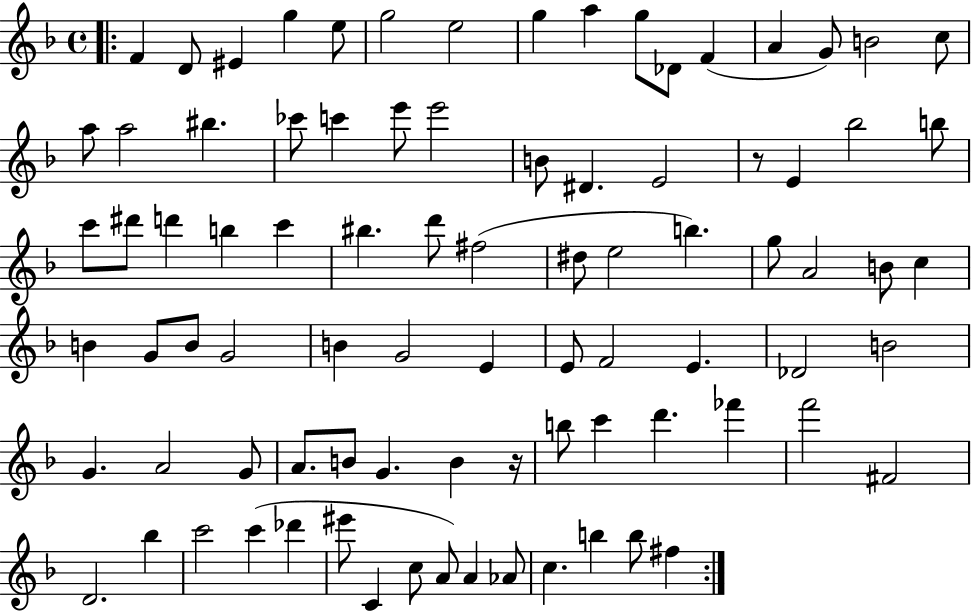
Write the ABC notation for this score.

X:1
T:
M:C
L:1/8
K:F
|: F2 D ^E2 g2 =e | g4 e4 | g2 a2 g _D (F2 | A2 G) =B4 c |
a a4 ^b3 | _c' =c'2 e' e'4 | =B ^D3 E4 | z E2 b4 =b |
c' ^d' =d'2 =b2 c'2 | ^b3 d' (^f4 | ^d e4 =b3) | g A4 =B c2 |
=B2 G =B G4 | =B2 G4 E2 | E F4 E3 | _D4 =B4 |
G3 A4 G | A3/2 =B G3 =B2 z/2 | =b c'2 d'3 _f'2 | f'4 ^F4 |
D6 b2 | c'4 (c'2 _d'2 | ^e' C2 c A) A2 _A | c3 =b2 =b ^f2 :|